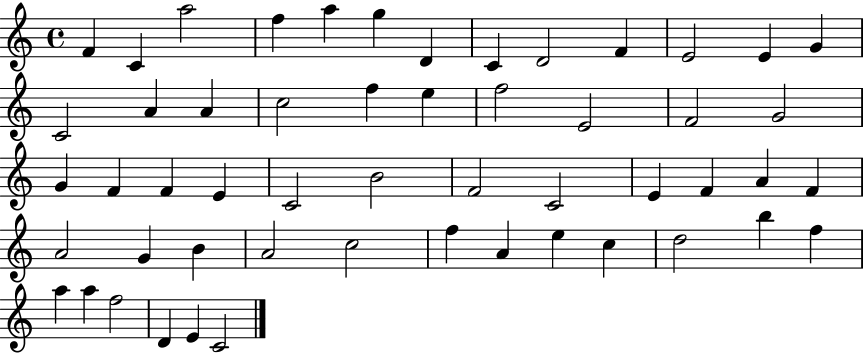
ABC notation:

X:1
T:
M:C
L:1/8
K:C
F2 C2 a4 | f2 a2 g2 D2 | C2 D4 F2 | E4 E2 G2 |
C4 A2 A2 | c4 f2 e2 | f4 E4 | F4 G4 |
G2 F2 F2 E2 | C4 B4 | F4 C4 | E2 F2 A2 F2 |
A4 G2 B2 | A4 c4 | f2 A2 e2 c2 | d4 b2 f2 |
a2 a2 f4 | D2 E2 C4 |]